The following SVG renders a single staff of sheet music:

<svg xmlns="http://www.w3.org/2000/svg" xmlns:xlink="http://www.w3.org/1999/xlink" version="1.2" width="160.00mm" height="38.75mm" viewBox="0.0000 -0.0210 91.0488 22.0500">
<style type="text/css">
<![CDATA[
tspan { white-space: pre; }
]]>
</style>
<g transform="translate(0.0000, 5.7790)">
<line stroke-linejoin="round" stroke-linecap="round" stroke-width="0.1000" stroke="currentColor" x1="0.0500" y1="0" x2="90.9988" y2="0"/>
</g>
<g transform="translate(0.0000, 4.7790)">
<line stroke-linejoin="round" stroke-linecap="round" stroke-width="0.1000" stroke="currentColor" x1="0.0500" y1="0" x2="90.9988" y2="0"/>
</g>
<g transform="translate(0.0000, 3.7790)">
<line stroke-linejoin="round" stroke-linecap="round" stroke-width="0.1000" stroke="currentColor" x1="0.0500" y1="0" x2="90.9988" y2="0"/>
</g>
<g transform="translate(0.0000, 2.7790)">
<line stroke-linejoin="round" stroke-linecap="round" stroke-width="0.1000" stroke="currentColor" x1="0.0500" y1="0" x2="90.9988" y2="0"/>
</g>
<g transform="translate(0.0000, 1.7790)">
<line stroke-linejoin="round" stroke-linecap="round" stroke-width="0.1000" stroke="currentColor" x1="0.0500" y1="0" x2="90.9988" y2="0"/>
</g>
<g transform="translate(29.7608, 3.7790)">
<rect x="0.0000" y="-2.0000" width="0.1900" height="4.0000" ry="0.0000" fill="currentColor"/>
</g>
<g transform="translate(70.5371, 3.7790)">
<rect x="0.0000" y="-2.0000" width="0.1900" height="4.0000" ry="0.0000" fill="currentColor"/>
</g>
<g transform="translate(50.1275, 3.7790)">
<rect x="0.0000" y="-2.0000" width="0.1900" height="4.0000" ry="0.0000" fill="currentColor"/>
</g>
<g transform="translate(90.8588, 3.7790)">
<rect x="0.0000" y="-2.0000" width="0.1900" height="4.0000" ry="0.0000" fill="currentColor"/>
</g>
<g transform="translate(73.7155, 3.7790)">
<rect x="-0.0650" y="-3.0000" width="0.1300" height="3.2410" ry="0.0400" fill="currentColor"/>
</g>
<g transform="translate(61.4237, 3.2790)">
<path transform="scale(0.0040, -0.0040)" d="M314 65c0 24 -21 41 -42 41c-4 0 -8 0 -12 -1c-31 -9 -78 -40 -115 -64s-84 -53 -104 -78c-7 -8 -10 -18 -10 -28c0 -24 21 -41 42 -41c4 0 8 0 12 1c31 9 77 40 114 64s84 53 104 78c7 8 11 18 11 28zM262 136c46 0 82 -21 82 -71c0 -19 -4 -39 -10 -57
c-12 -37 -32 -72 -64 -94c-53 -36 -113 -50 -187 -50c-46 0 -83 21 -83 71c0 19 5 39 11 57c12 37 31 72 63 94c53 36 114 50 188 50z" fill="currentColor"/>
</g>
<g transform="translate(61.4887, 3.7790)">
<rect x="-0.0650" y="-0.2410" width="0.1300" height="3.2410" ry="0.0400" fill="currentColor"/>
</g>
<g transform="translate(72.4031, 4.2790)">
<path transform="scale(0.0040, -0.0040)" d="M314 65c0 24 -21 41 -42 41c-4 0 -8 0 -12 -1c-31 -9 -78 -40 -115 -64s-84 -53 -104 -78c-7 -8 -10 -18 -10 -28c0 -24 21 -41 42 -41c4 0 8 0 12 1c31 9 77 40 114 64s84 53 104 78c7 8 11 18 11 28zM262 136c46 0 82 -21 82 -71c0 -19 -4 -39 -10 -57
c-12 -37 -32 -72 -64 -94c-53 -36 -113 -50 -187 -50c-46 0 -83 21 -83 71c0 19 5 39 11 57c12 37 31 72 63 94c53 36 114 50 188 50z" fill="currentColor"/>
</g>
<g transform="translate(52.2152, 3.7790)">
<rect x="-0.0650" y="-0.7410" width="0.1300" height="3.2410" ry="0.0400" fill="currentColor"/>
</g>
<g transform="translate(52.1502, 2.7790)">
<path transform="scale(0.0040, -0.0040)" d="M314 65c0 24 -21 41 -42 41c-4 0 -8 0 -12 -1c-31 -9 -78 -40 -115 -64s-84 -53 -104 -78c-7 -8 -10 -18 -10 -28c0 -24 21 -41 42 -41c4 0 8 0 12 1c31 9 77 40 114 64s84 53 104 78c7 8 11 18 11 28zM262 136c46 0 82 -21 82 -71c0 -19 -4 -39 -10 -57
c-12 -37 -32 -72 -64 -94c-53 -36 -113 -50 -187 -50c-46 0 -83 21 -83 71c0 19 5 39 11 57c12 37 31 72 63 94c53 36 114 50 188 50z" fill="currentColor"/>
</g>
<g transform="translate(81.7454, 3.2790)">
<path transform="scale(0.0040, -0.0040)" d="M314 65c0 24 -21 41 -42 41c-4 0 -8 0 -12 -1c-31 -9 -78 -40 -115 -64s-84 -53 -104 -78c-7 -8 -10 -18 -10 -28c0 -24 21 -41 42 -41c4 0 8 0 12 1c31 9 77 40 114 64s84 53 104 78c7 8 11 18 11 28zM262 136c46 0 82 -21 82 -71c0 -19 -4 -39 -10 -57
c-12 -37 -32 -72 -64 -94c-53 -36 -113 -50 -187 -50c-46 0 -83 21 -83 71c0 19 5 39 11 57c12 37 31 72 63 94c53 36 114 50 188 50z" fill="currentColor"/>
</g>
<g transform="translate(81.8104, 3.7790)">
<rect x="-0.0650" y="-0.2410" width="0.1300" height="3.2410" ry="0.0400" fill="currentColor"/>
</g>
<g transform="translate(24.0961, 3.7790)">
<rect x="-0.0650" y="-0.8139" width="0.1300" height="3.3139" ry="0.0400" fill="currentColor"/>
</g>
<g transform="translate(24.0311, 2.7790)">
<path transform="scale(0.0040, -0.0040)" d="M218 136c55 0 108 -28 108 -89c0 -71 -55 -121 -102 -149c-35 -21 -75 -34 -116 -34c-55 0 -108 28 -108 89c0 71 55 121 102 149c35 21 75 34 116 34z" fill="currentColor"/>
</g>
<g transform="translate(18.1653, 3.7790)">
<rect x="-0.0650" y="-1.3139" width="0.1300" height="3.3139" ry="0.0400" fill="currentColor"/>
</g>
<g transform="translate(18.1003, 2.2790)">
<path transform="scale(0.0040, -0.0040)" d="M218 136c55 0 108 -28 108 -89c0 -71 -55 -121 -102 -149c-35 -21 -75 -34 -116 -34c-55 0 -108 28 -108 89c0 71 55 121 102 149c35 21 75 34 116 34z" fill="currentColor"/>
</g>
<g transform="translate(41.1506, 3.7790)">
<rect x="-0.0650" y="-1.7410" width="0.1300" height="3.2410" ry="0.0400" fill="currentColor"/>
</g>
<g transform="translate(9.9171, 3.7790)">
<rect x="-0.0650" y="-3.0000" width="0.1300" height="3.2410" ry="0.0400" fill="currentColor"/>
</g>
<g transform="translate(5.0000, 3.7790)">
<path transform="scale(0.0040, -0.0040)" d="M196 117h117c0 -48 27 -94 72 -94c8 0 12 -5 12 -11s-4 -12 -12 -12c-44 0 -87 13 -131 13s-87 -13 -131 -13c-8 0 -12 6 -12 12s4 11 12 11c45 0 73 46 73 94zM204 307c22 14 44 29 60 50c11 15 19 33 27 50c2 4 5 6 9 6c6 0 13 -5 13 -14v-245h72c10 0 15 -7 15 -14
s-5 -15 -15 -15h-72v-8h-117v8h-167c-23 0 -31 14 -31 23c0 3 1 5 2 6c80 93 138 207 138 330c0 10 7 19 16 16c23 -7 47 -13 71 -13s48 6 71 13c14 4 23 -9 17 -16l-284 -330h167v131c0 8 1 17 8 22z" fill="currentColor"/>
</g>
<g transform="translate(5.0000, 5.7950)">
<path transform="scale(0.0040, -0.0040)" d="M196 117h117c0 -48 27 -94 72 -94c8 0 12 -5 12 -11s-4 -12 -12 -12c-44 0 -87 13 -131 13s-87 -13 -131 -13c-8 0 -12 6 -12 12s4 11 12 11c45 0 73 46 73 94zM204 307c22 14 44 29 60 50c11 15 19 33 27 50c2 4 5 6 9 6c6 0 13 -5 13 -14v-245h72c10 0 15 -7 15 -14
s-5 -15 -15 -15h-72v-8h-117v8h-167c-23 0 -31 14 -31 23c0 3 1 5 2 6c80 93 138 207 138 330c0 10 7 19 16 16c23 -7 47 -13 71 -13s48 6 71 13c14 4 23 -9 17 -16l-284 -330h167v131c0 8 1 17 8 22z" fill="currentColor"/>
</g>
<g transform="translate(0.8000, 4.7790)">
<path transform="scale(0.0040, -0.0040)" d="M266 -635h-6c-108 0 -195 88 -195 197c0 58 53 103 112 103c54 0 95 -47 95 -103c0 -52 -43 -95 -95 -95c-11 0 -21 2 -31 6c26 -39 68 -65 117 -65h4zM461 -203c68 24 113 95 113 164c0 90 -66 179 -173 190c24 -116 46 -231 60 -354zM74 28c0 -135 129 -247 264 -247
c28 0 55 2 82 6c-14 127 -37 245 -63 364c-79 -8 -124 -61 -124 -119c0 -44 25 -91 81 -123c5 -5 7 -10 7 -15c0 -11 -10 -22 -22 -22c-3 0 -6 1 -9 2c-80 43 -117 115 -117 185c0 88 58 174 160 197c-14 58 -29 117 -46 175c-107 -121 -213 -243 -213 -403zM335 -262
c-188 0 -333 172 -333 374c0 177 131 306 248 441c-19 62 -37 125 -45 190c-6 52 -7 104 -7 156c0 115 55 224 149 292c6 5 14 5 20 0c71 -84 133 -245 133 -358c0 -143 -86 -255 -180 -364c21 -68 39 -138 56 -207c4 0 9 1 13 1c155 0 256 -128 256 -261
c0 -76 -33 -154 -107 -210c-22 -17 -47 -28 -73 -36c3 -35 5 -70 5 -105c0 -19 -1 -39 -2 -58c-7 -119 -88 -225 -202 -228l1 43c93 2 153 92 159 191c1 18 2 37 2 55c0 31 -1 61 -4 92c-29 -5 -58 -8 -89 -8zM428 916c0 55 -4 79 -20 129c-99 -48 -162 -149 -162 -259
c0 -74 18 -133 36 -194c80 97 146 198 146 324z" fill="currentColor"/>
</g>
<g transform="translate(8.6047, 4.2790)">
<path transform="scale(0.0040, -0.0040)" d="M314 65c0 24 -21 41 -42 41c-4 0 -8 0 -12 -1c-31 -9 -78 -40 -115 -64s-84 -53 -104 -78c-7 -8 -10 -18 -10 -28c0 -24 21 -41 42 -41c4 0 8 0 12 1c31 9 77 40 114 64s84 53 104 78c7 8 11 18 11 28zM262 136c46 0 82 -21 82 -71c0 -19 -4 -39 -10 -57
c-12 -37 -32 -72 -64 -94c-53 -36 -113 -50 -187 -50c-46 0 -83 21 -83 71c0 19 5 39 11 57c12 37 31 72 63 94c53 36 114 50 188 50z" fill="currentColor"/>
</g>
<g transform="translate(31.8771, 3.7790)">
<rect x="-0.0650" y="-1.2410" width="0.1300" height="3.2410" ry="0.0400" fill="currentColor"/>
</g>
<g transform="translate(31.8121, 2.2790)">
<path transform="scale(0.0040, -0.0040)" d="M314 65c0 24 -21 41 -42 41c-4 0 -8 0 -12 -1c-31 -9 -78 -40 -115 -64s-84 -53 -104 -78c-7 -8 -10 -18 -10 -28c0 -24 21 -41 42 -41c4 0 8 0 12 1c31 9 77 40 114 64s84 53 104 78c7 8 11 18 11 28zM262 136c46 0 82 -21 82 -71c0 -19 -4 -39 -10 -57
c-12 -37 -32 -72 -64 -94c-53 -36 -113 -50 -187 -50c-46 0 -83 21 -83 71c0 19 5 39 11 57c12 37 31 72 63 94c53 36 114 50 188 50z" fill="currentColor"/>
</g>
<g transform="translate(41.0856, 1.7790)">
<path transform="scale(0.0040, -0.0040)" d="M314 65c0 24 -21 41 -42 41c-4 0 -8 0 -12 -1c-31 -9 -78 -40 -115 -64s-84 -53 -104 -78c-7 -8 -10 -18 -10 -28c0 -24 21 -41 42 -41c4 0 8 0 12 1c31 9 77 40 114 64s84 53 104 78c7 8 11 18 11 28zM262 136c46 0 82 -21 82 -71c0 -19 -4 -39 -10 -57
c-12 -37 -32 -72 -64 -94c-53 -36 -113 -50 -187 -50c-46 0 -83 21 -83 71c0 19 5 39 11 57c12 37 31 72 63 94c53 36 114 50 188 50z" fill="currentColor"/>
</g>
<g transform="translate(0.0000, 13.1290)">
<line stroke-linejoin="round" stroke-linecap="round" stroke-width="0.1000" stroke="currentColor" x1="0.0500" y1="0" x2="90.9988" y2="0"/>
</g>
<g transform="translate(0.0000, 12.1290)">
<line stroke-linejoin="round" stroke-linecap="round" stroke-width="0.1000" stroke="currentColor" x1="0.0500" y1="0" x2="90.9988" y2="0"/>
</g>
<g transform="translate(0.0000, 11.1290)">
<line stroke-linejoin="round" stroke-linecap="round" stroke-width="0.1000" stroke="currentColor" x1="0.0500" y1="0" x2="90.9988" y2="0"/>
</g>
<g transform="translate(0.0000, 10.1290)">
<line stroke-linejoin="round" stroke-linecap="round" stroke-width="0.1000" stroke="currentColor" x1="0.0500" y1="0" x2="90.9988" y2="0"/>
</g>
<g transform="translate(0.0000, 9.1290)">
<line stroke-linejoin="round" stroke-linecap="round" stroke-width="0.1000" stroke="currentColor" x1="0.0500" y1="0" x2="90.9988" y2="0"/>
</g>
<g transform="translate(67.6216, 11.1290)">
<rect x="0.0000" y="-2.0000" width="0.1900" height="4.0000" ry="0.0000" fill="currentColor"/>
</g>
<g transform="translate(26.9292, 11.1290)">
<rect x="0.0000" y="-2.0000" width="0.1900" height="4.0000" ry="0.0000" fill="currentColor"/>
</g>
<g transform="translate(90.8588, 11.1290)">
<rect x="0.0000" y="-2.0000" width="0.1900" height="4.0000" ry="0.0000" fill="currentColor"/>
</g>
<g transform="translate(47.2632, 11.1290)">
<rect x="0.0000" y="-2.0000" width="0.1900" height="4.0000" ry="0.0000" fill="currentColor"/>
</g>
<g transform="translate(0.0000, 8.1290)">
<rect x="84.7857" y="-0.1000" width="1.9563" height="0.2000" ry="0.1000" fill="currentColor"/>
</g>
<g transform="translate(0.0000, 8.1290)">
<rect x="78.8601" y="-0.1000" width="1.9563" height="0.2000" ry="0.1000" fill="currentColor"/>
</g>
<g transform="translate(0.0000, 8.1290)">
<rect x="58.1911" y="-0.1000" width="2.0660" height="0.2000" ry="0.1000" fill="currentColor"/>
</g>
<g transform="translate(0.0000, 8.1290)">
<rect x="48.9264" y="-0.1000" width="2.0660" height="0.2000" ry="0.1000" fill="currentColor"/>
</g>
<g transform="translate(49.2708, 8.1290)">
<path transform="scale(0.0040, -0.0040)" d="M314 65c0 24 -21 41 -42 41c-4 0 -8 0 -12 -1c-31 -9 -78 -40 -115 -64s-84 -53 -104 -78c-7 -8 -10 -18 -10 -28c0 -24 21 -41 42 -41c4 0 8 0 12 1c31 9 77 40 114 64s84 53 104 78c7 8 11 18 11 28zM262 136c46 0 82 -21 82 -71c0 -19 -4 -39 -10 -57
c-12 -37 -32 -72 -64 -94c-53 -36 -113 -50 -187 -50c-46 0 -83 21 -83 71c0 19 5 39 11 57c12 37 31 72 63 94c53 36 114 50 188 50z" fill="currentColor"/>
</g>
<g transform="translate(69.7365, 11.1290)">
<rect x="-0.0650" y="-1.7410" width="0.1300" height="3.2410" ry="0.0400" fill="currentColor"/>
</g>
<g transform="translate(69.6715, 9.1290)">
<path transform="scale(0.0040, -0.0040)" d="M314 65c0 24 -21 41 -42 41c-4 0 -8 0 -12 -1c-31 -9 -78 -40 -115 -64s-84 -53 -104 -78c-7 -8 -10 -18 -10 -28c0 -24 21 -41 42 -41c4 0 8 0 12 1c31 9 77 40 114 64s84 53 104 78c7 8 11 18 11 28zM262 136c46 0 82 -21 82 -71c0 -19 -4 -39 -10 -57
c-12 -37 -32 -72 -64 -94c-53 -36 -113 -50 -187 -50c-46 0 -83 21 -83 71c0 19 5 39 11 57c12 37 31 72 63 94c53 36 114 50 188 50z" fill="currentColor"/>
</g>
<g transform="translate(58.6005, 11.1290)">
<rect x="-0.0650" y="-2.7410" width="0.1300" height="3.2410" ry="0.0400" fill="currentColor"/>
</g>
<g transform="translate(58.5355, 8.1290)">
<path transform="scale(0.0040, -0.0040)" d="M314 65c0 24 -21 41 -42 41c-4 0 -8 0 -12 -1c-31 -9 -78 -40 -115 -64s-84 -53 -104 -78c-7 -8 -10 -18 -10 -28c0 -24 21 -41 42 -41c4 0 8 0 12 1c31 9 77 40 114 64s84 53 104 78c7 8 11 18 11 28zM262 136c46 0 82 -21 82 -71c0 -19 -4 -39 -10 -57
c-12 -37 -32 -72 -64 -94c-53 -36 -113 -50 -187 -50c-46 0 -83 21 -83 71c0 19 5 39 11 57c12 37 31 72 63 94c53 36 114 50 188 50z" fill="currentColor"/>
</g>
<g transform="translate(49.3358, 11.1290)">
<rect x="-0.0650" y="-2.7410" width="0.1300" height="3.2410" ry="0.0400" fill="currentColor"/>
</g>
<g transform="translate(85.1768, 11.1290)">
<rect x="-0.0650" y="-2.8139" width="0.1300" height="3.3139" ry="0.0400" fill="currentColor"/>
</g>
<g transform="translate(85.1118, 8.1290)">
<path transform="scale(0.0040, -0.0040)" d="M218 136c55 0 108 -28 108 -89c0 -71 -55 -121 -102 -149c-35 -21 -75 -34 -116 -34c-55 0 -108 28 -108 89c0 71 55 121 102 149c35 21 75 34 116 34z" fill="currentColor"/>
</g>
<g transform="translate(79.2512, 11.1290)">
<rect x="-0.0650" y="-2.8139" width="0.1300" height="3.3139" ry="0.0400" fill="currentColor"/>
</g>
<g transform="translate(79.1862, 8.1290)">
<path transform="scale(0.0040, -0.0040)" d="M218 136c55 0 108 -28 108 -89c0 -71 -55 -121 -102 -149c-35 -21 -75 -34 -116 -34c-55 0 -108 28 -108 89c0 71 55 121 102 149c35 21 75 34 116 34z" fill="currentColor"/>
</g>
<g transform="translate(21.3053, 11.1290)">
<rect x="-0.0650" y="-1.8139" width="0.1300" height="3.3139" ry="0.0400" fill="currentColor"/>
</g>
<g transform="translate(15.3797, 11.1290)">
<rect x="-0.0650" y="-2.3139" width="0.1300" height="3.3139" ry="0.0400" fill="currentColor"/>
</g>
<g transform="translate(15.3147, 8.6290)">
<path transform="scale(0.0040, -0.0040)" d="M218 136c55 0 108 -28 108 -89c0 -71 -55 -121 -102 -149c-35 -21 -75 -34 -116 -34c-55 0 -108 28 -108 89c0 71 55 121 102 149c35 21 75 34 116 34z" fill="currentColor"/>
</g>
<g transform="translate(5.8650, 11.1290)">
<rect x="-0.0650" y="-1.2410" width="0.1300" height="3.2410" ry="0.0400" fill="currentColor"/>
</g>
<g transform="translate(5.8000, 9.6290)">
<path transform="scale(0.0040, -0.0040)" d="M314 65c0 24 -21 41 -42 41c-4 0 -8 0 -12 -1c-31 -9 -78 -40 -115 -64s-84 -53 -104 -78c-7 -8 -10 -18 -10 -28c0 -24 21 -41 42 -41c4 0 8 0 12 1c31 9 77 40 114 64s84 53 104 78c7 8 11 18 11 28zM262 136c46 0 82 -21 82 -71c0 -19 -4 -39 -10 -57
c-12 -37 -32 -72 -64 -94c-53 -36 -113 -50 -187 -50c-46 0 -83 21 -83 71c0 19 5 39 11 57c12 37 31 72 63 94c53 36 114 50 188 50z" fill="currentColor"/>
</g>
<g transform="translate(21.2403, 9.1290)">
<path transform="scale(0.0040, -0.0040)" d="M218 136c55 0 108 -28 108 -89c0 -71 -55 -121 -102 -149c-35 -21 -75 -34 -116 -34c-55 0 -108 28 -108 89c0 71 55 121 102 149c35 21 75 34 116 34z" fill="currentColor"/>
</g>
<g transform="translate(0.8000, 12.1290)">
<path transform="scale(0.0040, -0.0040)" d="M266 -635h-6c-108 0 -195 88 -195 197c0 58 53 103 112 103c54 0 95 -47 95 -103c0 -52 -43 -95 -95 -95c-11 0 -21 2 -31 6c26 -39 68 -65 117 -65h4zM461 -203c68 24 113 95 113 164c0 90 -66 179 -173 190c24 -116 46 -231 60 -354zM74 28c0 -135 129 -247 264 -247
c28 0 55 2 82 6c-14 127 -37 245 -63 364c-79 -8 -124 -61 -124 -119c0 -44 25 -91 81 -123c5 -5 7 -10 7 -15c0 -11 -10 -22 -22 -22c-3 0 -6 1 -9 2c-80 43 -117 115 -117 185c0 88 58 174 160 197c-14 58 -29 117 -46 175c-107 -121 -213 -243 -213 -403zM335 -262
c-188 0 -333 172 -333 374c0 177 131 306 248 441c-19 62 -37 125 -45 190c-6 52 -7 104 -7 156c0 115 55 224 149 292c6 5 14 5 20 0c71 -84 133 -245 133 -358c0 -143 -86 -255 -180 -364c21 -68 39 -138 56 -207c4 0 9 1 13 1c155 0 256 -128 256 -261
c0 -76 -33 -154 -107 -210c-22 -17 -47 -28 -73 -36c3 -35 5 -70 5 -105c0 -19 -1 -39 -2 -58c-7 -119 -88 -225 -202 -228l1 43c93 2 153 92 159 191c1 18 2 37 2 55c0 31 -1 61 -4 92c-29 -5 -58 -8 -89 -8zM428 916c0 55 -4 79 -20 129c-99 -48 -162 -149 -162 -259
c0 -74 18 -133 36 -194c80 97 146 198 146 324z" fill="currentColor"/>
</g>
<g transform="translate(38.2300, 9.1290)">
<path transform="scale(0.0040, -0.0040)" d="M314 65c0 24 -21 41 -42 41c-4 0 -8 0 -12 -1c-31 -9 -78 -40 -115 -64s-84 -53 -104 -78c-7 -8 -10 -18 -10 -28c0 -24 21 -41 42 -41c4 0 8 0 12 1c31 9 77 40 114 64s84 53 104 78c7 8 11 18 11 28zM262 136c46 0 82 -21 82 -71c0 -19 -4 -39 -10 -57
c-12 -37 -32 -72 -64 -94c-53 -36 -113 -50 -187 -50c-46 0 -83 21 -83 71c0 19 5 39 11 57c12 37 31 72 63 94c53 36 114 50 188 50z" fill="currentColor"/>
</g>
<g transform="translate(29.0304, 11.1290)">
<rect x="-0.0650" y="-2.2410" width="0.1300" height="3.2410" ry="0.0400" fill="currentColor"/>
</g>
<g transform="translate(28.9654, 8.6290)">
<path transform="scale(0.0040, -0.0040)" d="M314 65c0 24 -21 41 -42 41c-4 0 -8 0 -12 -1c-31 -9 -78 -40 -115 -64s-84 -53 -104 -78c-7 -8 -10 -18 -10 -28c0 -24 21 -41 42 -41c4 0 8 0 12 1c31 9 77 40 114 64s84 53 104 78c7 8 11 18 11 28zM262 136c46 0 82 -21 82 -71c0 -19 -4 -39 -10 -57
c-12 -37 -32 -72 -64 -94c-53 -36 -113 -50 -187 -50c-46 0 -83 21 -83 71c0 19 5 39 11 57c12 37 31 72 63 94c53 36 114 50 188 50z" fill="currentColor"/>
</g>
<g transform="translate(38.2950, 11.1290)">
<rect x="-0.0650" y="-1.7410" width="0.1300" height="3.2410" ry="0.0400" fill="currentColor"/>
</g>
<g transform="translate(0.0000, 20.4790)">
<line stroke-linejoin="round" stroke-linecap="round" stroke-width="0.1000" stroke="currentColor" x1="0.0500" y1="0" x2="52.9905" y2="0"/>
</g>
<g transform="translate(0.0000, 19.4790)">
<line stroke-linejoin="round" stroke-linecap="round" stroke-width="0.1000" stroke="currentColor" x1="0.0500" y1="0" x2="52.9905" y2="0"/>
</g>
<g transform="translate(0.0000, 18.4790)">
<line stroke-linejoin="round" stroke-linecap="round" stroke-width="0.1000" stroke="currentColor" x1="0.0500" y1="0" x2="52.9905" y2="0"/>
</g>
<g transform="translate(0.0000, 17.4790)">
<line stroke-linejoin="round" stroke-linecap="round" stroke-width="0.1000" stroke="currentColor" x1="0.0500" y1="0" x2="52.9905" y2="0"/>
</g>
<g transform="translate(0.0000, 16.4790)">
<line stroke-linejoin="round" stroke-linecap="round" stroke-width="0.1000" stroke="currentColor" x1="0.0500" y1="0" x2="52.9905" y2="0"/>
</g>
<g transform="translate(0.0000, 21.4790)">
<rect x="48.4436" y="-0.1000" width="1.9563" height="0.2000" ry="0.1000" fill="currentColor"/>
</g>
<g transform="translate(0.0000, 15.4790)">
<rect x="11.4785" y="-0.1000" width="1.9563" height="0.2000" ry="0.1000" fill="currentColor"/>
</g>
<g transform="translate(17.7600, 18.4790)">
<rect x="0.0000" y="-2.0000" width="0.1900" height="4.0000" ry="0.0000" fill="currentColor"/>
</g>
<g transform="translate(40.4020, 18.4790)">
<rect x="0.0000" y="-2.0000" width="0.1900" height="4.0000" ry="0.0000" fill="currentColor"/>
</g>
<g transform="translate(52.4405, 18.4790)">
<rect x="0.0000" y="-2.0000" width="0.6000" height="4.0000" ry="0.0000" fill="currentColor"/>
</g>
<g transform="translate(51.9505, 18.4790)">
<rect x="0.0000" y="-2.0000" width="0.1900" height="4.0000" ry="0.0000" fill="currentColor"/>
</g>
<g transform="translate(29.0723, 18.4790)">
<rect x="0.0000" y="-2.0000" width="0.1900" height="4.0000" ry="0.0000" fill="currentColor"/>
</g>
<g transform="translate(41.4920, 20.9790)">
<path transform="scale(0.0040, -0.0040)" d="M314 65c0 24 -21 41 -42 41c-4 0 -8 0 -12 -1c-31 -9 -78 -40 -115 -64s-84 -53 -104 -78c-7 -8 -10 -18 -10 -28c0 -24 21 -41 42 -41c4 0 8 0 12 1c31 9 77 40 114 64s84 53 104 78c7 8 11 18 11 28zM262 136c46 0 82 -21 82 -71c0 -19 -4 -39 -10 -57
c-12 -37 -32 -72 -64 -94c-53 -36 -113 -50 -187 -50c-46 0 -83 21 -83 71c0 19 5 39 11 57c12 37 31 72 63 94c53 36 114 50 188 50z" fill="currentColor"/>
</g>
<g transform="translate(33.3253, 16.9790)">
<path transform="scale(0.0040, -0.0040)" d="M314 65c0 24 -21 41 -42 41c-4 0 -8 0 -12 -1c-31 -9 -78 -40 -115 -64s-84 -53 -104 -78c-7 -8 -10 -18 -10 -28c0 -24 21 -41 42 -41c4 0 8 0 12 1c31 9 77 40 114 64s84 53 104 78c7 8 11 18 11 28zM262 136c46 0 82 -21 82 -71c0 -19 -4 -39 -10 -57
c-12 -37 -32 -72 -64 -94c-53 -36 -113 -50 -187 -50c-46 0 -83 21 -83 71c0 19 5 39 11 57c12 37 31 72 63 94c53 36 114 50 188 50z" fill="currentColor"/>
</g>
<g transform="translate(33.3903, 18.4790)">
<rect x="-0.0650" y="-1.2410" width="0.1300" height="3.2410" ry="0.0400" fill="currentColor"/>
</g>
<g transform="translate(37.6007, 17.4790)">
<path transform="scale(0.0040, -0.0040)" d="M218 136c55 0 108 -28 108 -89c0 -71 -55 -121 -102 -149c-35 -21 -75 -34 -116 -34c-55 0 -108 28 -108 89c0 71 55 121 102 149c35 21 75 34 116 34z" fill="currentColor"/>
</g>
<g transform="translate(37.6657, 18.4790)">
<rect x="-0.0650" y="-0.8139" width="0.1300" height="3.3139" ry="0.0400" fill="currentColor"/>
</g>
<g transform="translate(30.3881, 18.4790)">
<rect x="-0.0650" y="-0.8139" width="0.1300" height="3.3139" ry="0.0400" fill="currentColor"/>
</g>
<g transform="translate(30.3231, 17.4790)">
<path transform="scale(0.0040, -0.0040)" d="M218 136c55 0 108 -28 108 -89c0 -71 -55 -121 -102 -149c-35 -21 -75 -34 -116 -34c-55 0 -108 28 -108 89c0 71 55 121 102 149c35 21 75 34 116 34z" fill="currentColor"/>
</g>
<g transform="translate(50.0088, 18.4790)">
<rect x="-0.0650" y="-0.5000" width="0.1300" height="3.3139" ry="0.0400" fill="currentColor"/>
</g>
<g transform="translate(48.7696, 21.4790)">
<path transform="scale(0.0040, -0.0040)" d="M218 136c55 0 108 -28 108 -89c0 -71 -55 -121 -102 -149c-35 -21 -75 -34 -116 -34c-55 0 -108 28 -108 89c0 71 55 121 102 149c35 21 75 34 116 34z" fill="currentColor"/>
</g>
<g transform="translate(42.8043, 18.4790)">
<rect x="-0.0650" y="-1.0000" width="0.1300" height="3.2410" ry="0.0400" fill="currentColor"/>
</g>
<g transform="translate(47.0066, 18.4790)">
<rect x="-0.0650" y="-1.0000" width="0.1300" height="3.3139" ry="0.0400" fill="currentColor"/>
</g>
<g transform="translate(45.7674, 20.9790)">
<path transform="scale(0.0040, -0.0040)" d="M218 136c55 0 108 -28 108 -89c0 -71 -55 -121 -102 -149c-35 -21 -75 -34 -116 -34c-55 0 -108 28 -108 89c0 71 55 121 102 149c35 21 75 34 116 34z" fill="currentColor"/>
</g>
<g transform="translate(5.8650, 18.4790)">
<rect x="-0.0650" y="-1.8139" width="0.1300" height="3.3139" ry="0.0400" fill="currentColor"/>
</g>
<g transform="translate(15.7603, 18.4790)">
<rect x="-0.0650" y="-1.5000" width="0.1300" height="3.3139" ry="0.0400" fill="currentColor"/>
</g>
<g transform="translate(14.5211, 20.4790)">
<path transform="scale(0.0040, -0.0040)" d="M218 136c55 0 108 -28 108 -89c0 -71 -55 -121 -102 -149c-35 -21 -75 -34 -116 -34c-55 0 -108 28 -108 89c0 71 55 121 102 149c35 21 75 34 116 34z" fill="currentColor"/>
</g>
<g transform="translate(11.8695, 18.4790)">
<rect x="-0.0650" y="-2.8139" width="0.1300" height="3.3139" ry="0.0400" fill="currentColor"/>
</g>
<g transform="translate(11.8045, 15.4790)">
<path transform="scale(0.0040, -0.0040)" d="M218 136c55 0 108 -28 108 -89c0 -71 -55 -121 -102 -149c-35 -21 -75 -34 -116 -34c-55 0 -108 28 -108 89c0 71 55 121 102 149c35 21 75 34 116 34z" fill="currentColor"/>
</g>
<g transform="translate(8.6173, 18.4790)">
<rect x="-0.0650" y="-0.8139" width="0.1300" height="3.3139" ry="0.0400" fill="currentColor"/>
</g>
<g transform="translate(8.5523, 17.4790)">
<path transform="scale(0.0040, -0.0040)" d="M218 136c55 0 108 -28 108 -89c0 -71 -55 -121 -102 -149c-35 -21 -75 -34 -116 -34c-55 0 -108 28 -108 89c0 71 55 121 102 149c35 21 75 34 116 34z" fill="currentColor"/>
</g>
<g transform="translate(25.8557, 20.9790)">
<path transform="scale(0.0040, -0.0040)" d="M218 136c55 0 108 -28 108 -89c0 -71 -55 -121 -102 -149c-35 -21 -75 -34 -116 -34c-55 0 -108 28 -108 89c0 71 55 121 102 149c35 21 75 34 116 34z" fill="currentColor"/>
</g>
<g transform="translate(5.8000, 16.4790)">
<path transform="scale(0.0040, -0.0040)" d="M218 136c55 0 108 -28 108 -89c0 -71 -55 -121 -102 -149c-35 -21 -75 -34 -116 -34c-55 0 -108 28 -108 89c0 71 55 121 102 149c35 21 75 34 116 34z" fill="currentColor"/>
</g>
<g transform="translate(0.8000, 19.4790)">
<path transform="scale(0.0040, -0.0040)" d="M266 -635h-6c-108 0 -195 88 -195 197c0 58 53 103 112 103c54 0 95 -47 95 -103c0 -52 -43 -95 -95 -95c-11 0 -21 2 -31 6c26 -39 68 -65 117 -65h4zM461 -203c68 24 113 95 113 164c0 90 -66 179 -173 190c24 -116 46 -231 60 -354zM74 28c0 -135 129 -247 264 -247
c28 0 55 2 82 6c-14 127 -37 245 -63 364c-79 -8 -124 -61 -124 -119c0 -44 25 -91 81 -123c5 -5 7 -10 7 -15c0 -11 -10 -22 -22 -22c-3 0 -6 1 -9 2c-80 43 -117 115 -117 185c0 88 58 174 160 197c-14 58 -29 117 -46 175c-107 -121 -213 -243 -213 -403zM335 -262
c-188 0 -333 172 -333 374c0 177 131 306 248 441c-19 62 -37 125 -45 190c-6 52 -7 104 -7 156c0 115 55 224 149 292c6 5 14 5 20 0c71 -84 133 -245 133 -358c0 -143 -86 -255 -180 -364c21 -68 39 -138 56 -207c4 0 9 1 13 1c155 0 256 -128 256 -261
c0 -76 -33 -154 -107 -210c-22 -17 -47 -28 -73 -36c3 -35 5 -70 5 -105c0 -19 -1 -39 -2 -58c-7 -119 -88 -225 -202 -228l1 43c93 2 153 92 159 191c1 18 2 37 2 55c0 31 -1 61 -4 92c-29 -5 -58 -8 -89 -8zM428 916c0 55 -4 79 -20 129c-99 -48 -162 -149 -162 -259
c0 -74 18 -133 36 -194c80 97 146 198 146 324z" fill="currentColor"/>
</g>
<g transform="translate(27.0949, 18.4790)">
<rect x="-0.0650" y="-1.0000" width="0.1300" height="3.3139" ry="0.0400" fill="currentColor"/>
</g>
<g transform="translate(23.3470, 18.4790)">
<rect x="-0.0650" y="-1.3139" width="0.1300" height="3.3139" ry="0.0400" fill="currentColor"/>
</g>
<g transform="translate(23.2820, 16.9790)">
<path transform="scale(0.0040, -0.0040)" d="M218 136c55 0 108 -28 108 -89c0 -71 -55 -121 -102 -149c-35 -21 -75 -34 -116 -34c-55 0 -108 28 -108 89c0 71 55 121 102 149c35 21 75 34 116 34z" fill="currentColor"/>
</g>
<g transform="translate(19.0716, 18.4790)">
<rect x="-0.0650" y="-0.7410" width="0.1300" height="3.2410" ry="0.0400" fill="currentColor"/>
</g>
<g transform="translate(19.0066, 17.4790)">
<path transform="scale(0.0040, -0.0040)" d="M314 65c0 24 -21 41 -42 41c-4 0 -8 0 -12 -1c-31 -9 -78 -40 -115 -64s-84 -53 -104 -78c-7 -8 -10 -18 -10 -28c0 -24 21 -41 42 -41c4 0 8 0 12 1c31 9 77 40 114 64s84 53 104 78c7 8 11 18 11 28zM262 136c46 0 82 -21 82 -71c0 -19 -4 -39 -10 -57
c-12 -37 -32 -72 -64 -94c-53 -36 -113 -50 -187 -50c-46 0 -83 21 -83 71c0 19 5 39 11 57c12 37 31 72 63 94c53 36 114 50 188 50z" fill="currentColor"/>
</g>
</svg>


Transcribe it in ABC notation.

X:1
T:
M:4/4
L:1/8
K:C
A4 e2 d2 | e4 f4 | d4 c4 | A4 c4 |
e4 g2 f2 | g4 f4 | a4 a4 | f4 a2 a2 |
f2 d2 a2 E2 | d4 e2 D2 | d2 e4 d2 | D4 D2 C2 |]